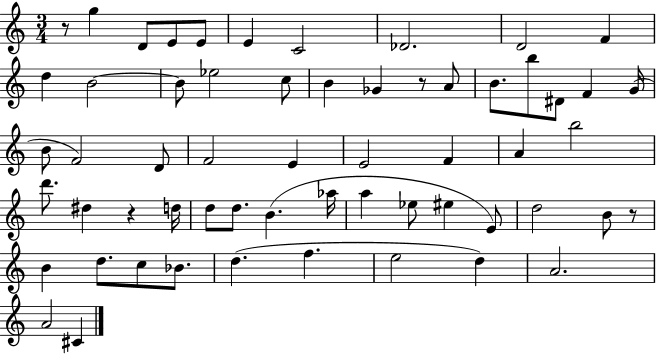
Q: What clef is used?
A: treble